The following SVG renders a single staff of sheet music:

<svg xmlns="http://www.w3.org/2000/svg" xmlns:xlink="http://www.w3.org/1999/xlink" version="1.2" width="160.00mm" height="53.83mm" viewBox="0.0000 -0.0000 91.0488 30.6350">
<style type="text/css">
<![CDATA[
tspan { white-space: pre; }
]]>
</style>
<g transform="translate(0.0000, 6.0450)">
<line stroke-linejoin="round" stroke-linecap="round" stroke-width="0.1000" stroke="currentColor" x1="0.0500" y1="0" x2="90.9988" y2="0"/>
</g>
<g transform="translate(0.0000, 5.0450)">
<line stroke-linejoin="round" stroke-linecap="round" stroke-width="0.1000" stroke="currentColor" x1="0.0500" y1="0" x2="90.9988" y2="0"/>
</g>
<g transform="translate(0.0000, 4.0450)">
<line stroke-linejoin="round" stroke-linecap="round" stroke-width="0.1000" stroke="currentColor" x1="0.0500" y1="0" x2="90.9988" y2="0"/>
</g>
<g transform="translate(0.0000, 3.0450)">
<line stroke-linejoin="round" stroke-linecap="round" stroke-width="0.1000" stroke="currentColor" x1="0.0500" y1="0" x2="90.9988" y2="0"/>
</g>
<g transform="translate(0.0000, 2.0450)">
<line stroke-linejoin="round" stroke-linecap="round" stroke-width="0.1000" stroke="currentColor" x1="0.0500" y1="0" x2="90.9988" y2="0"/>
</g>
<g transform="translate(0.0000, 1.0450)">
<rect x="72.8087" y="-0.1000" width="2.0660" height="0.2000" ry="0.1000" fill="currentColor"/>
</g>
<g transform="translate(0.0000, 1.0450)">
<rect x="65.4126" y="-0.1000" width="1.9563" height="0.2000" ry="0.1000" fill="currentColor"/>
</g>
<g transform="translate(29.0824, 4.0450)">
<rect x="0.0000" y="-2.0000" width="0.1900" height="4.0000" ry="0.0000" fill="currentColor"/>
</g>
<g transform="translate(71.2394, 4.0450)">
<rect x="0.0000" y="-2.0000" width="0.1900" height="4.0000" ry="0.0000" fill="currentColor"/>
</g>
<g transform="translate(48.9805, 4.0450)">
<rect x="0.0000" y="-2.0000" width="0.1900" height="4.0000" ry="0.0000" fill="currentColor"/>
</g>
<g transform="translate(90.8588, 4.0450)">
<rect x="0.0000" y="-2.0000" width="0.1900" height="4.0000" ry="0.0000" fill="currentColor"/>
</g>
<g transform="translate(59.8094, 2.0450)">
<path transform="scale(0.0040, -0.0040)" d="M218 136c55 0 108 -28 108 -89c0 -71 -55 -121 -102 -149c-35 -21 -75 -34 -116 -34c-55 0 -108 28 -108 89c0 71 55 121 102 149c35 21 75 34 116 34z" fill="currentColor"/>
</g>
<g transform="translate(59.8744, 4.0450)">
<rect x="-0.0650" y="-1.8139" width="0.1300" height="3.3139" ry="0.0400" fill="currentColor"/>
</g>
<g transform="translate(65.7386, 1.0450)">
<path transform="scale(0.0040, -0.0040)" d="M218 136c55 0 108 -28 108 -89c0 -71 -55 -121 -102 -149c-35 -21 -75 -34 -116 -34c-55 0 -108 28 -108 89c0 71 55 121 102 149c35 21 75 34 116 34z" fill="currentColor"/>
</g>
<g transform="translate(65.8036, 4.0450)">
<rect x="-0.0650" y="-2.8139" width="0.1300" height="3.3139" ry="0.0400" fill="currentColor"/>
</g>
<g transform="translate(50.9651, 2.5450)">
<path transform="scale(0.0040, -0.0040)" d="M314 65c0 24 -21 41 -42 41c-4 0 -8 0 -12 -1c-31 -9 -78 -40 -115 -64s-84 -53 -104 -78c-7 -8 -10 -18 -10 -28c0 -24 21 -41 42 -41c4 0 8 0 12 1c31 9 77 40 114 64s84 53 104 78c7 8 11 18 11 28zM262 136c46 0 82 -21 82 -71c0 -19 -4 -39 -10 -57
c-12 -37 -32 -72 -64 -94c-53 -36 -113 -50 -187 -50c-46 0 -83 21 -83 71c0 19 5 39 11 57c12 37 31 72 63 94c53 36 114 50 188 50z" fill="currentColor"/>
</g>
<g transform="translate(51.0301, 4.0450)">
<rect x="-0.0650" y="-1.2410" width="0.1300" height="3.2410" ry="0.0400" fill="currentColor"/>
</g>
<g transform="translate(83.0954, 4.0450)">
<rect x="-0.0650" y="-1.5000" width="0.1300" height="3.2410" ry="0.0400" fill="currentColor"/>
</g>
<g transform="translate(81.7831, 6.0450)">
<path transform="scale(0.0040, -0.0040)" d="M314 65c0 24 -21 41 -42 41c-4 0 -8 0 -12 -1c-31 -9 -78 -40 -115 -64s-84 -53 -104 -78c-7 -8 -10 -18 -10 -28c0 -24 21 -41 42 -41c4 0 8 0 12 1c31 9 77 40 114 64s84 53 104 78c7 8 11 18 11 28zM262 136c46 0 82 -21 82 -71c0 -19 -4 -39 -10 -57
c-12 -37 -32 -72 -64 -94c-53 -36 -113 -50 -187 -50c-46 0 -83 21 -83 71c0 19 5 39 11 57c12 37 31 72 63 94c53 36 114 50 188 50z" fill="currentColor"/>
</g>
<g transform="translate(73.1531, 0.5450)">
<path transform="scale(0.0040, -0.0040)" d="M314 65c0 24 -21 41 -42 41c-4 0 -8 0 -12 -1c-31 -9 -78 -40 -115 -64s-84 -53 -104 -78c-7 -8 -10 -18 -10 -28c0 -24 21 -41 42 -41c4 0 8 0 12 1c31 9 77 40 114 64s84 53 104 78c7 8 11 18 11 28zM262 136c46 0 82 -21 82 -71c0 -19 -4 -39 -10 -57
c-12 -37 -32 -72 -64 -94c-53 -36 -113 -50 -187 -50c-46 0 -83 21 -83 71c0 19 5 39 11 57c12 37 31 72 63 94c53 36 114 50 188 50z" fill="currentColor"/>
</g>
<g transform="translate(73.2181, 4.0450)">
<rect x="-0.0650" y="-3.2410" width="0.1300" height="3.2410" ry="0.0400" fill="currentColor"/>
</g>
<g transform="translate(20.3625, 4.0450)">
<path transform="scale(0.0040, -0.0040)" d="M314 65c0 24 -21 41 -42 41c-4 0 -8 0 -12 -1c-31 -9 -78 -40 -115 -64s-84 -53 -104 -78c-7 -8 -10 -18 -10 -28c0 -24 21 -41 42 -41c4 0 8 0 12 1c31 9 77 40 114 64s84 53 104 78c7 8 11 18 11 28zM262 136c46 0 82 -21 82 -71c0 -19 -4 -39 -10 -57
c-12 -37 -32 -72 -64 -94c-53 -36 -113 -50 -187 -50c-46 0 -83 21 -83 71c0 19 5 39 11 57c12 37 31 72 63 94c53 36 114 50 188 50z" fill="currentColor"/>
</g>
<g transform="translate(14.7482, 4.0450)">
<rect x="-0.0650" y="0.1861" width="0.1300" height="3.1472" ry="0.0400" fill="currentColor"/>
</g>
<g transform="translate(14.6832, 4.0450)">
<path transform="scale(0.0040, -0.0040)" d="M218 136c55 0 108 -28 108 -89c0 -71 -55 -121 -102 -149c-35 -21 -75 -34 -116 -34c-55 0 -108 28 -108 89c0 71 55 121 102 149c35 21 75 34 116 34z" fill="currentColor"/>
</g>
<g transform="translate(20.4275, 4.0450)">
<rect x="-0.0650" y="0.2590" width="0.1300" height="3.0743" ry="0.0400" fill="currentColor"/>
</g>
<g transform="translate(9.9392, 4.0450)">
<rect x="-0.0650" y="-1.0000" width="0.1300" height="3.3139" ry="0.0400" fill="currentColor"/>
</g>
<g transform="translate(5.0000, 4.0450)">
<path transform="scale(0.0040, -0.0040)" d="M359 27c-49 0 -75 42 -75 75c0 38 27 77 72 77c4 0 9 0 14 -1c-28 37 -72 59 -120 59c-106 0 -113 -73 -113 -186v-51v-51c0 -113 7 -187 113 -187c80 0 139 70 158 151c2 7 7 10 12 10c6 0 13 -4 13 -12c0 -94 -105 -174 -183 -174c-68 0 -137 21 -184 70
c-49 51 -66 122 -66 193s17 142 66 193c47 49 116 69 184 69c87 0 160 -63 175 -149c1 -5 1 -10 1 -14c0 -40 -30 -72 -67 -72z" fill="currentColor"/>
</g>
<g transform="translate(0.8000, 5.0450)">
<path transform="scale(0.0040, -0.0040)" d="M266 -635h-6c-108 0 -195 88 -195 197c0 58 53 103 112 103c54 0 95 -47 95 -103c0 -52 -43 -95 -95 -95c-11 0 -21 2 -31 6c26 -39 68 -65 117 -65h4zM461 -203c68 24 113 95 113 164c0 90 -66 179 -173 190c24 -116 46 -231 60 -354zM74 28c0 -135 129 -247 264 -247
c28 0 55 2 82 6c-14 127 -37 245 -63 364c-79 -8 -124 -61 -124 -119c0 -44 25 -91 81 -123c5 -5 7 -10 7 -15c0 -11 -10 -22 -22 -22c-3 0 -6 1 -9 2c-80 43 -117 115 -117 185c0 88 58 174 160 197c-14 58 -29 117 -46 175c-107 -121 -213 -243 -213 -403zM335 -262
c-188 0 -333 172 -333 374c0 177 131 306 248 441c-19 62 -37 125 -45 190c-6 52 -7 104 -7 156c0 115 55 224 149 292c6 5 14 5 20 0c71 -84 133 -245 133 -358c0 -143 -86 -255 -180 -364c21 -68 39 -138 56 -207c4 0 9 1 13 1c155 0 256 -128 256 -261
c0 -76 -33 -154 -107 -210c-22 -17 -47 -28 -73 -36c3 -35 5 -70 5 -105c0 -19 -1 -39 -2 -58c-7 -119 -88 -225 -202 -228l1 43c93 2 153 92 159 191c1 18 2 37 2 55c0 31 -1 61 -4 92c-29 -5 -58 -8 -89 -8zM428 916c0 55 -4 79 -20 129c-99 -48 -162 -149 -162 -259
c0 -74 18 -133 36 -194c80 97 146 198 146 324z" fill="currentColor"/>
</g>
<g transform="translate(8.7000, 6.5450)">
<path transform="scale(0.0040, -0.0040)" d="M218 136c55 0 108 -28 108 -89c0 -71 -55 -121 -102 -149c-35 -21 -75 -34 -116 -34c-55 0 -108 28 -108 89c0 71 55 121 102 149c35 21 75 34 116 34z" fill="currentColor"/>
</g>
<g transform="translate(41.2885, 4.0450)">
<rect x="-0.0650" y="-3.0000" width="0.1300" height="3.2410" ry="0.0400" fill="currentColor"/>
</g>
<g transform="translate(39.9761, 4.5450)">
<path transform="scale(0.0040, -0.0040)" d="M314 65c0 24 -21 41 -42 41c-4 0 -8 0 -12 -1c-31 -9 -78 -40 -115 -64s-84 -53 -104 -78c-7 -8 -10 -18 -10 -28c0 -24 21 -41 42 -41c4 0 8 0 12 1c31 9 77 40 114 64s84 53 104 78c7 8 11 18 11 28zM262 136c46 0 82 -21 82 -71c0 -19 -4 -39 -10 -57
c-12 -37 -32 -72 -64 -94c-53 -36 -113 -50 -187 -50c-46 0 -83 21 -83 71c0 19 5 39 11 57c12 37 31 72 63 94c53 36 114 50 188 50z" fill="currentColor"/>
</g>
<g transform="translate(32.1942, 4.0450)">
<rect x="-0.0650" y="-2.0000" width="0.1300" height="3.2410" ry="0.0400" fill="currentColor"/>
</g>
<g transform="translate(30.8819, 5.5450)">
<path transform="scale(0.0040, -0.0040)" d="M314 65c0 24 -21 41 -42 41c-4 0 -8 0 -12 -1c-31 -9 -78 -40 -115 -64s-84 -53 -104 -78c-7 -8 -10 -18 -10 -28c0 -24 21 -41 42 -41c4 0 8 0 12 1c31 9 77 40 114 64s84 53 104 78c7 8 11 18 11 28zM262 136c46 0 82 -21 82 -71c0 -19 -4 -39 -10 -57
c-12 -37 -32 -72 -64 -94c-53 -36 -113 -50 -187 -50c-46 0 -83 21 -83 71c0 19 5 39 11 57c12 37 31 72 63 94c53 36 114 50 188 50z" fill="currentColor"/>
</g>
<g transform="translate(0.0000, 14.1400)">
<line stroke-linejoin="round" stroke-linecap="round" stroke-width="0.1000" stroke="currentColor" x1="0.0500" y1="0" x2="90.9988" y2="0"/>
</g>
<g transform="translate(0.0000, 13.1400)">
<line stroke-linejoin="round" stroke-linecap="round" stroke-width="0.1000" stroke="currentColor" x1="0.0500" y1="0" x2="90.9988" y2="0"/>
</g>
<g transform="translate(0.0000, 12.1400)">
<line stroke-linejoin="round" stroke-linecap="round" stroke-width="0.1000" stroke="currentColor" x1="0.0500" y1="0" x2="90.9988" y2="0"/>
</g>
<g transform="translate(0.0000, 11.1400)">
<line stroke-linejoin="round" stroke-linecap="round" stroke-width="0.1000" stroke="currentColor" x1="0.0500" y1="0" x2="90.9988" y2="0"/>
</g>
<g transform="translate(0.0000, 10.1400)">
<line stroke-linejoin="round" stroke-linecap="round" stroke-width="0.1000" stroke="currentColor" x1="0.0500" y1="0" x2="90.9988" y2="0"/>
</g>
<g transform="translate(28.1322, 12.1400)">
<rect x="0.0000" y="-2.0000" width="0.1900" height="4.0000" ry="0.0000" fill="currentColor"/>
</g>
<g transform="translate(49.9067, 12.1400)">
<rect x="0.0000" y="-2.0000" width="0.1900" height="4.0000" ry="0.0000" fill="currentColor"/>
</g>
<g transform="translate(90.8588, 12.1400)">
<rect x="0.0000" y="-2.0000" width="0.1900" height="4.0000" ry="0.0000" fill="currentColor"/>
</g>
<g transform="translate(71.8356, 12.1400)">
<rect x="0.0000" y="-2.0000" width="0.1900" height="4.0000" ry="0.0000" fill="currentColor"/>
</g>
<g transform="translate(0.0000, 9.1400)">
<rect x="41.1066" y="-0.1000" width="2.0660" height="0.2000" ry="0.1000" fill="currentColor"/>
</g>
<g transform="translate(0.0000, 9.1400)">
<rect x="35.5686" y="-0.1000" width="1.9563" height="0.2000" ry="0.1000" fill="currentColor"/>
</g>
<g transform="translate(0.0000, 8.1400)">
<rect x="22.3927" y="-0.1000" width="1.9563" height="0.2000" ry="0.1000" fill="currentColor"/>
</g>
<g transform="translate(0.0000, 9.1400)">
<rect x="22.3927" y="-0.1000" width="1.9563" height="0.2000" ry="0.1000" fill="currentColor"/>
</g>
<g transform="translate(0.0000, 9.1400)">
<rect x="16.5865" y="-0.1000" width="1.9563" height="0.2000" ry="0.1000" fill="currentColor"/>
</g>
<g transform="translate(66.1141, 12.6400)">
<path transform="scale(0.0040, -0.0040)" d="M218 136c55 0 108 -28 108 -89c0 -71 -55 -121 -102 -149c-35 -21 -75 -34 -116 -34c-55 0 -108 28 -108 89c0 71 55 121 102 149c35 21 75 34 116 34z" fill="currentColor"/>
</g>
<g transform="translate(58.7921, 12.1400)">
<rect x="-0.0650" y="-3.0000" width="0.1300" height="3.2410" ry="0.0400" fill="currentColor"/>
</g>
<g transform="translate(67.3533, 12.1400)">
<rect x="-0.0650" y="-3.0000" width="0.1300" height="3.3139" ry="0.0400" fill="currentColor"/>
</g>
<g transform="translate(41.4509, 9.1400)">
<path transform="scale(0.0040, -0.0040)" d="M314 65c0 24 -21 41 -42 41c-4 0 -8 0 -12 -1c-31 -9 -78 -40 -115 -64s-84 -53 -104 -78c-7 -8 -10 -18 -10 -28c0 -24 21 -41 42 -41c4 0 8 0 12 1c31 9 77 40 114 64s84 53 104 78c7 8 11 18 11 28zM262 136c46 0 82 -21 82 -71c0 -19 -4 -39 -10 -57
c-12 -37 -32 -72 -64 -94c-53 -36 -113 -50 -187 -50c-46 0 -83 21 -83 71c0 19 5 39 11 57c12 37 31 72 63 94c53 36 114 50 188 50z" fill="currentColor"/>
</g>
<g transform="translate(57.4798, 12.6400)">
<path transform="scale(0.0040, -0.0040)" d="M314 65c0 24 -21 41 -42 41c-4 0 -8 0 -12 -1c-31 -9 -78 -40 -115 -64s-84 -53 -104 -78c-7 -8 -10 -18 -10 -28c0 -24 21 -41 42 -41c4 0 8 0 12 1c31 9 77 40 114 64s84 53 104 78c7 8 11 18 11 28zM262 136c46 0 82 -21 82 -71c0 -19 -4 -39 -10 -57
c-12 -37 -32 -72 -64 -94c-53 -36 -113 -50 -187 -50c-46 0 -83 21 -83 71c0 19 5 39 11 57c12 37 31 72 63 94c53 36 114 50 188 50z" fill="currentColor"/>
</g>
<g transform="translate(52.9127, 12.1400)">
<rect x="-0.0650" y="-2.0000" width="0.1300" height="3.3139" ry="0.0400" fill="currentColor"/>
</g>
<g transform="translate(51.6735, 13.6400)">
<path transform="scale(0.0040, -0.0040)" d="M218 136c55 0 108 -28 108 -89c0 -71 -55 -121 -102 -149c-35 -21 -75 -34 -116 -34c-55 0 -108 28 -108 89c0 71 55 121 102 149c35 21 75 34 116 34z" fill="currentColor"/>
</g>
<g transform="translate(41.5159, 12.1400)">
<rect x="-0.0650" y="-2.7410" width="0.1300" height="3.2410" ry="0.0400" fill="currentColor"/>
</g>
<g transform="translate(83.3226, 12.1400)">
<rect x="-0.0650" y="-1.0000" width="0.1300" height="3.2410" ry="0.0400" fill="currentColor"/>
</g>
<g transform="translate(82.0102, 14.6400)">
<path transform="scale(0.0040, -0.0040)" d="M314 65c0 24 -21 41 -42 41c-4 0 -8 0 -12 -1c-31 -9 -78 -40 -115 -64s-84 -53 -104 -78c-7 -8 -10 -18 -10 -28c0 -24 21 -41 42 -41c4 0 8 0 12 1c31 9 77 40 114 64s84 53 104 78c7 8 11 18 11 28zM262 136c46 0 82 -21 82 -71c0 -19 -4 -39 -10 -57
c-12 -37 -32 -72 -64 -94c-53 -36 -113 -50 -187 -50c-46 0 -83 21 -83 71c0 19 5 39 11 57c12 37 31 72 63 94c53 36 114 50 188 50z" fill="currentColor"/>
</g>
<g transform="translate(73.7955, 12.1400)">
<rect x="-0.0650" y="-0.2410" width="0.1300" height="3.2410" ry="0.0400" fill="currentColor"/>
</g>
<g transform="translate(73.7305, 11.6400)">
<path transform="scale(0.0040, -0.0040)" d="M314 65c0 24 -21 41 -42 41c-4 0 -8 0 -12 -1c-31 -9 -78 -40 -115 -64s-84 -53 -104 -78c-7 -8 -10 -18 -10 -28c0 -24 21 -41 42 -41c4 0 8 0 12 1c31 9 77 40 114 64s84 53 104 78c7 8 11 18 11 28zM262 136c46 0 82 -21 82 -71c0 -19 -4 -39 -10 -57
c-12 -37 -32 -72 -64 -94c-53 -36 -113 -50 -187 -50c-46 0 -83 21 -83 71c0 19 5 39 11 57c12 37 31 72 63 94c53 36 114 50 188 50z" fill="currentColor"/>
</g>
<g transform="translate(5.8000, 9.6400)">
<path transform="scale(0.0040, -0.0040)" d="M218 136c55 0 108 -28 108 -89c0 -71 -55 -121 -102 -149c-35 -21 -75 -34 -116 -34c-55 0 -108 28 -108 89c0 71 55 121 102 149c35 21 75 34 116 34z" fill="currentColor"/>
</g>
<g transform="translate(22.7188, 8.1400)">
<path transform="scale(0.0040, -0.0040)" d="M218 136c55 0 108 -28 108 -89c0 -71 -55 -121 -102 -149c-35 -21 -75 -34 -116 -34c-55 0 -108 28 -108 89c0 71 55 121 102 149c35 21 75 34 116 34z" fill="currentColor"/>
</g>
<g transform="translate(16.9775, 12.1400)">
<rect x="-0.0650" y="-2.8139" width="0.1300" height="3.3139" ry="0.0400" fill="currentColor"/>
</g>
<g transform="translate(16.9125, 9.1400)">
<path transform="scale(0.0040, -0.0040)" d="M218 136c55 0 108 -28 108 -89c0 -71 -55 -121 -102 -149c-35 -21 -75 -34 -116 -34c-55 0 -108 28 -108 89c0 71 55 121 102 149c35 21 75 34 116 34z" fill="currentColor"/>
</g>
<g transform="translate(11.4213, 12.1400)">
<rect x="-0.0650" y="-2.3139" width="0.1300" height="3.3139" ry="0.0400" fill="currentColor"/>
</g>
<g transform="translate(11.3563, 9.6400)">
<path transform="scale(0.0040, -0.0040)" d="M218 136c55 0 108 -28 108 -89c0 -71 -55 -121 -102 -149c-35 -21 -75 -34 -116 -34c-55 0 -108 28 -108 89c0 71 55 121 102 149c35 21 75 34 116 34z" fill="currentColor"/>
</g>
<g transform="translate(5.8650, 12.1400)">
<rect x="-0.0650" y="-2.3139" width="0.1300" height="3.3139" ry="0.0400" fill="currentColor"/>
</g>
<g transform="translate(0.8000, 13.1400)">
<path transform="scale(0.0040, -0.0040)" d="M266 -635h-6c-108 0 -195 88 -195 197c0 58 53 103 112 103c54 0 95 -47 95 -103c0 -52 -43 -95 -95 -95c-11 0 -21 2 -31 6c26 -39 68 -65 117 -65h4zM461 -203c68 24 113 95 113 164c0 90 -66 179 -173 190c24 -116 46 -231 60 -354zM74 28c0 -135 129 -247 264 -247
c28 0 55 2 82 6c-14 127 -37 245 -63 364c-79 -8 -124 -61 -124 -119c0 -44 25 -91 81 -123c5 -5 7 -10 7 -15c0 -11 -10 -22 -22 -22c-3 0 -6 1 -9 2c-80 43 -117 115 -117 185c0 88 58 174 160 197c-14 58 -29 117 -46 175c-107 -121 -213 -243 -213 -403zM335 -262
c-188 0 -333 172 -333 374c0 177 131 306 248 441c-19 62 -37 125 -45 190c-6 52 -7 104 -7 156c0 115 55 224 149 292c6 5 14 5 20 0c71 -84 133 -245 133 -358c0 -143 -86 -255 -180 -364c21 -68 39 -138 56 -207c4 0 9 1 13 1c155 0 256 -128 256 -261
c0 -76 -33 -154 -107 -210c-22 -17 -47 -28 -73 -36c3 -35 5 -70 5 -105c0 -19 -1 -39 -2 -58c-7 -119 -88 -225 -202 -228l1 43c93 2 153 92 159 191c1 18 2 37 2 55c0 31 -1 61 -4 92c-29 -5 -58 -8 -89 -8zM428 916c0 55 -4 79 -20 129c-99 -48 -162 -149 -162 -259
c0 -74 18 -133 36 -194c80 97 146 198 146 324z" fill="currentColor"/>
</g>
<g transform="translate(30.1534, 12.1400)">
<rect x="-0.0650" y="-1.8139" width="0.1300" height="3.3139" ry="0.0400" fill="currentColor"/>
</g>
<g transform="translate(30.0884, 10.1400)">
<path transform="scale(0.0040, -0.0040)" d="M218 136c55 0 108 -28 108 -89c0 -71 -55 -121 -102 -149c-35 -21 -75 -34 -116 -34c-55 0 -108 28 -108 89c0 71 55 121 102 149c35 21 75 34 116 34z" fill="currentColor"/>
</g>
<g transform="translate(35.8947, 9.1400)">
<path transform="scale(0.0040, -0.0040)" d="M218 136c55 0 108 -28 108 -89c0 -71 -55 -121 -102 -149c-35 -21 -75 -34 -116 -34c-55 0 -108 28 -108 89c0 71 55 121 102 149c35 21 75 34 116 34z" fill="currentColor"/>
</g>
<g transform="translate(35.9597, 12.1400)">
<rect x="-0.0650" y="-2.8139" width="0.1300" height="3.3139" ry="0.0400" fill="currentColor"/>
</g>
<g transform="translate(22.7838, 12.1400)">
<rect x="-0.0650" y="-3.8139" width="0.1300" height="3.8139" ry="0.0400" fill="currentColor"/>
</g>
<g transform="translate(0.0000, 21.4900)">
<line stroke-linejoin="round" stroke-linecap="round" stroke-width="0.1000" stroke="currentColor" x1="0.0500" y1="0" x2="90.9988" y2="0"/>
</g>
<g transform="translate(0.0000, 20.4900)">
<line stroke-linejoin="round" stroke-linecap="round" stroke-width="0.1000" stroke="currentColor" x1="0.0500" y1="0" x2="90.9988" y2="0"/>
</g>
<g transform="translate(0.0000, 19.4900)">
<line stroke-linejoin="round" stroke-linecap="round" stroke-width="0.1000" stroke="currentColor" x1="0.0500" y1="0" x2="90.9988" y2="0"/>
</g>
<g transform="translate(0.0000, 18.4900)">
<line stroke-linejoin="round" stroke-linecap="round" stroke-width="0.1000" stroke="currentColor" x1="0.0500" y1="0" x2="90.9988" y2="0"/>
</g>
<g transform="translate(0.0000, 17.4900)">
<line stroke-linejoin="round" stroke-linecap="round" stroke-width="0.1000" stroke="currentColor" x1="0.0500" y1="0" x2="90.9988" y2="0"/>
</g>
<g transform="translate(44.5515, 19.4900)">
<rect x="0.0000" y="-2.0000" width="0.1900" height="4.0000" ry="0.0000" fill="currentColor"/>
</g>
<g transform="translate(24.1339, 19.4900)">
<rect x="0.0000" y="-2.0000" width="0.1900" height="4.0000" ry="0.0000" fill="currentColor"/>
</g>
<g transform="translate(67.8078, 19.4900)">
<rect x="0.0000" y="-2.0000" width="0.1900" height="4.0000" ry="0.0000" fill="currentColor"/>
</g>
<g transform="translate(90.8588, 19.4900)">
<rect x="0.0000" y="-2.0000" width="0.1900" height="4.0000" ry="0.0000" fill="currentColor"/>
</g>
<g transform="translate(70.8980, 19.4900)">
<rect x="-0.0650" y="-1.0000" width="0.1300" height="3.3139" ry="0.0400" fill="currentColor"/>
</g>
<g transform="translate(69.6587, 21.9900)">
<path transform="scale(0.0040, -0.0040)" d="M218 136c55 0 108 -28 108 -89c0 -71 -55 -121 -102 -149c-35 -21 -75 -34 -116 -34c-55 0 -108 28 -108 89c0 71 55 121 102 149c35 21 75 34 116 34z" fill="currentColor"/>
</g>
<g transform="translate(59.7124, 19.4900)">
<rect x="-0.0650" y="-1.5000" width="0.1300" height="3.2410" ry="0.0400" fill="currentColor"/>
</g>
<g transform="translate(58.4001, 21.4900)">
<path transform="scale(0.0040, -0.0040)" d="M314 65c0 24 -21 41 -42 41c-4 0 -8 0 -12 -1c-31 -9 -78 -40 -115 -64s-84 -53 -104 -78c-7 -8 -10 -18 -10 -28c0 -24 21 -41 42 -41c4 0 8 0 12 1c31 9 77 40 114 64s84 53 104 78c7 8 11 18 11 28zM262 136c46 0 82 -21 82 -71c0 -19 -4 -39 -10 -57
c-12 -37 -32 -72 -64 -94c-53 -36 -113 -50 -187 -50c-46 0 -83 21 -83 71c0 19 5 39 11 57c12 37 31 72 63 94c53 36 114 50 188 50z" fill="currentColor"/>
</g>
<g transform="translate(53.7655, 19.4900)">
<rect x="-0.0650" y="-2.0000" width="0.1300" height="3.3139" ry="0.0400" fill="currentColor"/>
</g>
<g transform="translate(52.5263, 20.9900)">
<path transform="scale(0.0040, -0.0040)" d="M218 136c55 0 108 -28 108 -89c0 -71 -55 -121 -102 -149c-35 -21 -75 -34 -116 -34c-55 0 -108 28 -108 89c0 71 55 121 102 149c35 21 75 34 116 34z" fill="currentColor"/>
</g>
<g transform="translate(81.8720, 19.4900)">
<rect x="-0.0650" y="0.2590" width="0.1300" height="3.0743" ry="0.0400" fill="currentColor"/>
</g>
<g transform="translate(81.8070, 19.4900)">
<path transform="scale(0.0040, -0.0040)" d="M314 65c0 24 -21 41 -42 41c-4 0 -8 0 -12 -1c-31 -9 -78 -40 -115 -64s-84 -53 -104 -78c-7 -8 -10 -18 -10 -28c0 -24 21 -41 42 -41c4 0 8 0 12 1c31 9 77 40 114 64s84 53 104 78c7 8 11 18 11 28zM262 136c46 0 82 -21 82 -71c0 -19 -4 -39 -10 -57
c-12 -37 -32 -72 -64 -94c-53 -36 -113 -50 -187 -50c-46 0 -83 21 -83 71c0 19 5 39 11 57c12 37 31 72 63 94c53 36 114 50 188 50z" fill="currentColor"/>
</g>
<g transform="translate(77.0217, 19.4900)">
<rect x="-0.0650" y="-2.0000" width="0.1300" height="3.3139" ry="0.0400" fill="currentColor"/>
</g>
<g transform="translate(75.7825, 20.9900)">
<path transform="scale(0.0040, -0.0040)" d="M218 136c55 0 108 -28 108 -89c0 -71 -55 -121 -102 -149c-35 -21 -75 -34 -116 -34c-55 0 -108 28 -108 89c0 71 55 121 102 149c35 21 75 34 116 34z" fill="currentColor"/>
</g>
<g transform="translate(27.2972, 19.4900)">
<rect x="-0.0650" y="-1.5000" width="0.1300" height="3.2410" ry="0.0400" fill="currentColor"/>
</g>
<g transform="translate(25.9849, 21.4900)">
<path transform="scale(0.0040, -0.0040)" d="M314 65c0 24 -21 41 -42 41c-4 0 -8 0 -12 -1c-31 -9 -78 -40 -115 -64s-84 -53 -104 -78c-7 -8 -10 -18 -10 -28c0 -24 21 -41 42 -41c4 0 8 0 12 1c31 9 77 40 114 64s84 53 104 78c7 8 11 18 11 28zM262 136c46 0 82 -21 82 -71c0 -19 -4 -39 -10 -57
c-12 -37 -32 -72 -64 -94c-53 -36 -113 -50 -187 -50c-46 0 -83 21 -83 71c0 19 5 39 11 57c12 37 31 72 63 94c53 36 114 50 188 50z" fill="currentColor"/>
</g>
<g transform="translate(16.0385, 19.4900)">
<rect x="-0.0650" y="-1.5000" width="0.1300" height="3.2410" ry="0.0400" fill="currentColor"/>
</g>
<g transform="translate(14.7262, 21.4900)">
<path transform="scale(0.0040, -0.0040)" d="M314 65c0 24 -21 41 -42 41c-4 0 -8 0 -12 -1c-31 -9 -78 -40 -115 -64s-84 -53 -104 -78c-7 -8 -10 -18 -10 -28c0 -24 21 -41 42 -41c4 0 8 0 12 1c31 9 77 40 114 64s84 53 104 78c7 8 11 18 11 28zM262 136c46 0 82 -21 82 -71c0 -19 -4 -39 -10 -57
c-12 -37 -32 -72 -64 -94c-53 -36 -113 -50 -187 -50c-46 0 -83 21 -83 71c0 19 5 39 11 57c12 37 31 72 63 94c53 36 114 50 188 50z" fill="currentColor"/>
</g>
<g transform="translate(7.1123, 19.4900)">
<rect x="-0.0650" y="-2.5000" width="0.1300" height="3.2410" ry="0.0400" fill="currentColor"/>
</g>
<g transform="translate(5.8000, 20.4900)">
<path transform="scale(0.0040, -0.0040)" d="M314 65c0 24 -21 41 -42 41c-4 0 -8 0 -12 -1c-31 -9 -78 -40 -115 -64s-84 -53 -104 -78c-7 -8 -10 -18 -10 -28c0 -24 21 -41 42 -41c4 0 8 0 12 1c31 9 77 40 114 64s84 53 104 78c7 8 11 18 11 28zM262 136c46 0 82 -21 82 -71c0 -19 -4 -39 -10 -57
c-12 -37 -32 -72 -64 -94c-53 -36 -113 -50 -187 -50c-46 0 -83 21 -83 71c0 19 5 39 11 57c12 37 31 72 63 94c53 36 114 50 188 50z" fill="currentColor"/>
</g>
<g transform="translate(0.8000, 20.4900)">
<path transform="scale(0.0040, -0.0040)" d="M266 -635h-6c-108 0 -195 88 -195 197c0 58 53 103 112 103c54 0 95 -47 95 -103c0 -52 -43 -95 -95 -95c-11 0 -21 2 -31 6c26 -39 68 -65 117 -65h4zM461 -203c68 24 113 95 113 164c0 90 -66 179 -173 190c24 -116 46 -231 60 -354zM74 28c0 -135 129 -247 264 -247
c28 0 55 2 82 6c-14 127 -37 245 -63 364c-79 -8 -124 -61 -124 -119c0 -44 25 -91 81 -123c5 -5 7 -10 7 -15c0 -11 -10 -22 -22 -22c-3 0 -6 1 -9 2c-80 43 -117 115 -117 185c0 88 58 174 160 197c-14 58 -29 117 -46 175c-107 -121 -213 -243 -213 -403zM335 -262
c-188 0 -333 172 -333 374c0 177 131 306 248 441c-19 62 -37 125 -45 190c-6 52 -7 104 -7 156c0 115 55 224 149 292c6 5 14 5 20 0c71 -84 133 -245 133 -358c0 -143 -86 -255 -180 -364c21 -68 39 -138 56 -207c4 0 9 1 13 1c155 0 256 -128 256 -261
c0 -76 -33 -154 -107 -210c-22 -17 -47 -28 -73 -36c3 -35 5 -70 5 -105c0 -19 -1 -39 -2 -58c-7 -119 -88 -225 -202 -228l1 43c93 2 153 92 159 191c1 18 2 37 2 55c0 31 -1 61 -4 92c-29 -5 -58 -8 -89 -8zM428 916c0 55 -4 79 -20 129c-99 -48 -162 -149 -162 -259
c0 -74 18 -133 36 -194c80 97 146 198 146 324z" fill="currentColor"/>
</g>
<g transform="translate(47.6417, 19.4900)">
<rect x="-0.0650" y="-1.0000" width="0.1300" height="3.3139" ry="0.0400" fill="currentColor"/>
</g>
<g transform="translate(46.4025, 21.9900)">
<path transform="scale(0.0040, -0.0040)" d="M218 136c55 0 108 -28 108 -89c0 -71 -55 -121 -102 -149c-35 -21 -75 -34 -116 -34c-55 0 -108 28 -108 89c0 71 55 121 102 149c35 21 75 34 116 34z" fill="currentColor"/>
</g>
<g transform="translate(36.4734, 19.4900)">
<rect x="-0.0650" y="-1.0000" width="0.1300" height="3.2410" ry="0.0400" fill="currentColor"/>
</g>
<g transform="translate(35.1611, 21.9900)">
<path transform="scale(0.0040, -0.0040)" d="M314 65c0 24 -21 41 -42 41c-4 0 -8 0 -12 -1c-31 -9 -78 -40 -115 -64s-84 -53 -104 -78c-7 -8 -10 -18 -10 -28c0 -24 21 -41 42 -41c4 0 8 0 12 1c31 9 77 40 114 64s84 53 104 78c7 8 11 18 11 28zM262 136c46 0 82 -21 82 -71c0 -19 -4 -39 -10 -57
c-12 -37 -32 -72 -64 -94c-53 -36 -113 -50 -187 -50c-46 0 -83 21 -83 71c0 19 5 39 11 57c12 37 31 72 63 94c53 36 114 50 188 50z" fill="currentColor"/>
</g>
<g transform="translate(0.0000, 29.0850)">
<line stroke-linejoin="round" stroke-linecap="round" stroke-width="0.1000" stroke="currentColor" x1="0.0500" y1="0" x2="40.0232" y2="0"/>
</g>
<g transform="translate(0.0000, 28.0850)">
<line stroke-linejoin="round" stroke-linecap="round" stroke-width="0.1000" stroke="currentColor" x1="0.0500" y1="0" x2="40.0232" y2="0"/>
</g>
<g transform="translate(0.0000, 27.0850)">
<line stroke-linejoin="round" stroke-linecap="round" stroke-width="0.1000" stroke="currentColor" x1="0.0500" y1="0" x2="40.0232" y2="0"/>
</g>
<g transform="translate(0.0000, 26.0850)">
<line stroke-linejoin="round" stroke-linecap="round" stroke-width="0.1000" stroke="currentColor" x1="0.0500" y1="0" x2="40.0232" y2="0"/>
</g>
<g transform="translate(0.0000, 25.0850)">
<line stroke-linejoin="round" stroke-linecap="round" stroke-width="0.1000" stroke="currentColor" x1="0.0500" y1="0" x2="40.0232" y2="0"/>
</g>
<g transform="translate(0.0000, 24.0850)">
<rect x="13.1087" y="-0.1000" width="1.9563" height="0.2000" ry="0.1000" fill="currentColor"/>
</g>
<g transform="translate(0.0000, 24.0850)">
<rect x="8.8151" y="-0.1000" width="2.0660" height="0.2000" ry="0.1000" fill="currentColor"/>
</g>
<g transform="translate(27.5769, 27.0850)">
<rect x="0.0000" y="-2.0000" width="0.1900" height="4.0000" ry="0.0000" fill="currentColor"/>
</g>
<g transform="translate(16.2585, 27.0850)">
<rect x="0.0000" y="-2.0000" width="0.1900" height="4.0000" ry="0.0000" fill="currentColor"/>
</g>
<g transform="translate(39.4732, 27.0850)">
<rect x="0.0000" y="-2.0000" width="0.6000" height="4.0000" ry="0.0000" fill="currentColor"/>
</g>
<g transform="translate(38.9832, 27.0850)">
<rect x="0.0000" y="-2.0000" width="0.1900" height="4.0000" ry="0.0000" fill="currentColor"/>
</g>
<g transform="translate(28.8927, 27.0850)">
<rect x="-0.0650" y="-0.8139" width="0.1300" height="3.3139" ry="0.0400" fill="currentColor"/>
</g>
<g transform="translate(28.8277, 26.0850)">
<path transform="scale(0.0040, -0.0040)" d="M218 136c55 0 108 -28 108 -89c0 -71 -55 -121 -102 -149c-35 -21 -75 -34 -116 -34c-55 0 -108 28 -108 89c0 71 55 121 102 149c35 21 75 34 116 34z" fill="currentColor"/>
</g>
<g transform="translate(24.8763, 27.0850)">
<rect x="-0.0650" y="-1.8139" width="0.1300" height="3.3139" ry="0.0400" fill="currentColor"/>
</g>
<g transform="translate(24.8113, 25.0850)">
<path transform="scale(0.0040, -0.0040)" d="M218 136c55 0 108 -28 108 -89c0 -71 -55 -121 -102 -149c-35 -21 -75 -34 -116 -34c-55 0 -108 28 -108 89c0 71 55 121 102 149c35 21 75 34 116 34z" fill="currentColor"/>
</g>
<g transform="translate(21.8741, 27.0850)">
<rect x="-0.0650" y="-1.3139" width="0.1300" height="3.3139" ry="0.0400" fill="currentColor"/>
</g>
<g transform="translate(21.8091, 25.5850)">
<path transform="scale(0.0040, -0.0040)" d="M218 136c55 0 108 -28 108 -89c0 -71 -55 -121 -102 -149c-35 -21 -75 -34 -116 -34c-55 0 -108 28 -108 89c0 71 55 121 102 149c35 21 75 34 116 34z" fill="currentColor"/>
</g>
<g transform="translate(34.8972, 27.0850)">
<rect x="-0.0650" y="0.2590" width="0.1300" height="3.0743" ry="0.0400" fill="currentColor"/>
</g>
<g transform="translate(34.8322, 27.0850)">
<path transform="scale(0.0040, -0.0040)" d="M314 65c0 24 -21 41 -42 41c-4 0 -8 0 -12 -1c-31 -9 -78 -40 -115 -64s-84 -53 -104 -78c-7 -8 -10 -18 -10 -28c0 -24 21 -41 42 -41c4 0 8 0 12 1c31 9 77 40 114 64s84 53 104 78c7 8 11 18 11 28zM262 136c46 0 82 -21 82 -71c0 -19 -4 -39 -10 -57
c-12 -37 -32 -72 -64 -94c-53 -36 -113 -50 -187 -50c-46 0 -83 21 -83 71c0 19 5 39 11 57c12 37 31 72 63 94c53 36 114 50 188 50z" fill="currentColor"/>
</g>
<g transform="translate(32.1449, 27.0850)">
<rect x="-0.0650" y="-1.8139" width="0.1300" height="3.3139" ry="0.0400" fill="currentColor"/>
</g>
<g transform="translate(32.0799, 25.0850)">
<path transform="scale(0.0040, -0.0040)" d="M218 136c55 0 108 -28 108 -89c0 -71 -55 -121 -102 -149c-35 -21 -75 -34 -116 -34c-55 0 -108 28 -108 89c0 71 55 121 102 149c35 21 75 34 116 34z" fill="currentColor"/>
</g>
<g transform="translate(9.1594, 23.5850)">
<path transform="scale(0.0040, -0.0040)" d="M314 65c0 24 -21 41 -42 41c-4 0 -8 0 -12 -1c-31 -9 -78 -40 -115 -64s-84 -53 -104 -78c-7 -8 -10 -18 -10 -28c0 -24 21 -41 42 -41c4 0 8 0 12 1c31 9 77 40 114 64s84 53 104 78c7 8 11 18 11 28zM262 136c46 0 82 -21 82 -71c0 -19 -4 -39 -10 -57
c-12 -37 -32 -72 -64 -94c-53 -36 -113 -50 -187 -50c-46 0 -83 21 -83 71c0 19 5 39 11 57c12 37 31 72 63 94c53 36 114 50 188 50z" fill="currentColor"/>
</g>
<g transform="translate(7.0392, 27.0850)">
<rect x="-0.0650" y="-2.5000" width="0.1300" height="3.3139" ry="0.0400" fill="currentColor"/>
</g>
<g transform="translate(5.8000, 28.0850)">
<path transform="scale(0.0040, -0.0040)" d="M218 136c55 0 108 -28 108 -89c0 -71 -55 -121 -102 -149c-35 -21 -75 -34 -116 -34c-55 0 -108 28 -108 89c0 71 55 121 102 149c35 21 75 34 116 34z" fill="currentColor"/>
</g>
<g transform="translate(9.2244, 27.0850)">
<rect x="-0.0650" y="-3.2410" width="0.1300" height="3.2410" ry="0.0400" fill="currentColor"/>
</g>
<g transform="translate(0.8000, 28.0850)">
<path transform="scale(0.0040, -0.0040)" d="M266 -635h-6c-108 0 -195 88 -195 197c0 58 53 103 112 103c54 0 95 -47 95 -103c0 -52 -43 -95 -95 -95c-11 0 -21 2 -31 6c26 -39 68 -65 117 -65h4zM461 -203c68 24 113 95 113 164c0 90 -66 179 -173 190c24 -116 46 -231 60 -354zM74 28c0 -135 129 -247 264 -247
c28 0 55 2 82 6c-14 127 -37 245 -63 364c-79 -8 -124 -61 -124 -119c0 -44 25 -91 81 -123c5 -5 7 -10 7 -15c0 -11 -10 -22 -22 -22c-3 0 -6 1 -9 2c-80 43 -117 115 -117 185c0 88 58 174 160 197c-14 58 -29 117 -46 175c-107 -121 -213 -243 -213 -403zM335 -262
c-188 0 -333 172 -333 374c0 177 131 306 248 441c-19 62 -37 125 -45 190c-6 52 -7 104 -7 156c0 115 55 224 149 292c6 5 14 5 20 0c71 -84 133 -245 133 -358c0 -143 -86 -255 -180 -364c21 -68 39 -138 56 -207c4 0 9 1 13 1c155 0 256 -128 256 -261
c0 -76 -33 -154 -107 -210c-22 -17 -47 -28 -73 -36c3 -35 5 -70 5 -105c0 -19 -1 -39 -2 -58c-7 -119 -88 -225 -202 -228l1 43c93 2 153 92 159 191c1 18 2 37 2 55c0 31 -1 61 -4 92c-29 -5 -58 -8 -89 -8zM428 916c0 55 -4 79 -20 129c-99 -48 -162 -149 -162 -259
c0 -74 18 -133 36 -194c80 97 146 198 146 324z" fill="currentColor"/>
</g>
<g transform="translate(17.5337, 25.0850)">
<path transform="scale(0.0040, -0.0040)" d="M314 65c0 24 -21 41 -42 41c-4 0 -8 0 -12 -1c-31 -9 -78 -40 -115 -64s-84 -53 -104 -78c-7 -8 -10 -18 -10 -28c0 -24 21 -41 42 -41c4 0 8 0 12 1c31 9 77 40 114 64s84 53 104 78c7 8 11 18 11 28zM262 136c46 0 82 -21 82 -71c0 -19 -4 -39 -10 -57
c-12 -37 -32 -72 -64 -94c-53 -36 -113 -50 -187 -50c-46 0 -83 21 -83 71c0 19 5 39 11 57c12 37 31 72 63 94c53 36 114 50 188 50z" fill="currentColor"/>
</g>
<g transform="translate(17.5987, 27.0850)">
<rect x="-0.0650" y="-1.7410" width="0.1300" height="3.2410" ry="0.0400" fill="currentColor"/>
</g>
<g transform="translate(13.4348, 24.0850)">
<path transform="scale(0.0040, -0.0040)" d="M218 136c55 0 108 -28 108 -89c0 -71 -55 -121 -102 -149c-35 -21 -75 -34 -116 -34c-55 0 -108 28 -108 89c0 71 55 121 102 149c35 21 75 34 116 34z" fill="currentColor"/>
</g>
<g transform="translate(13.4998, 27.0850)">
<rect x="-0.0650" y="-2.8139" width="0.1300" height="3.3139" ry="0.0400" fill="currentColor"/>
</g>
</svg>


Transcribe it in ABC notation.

X:1
T:
M:C
L:1/8
K:C
D2 B2 B4 | F4 A4 | e4 f2 a2 | b4 E4 |
g2 g2 a2 c'2 | f2 a2 a4 | F2 A4 A2 | c4 D4 |
G4 E4 | E4 D4 | D2 F2 E4 | D2 F2 B4 |
G2 b4 a2 | f4 e2 f2 | d2 f2 B4 |]